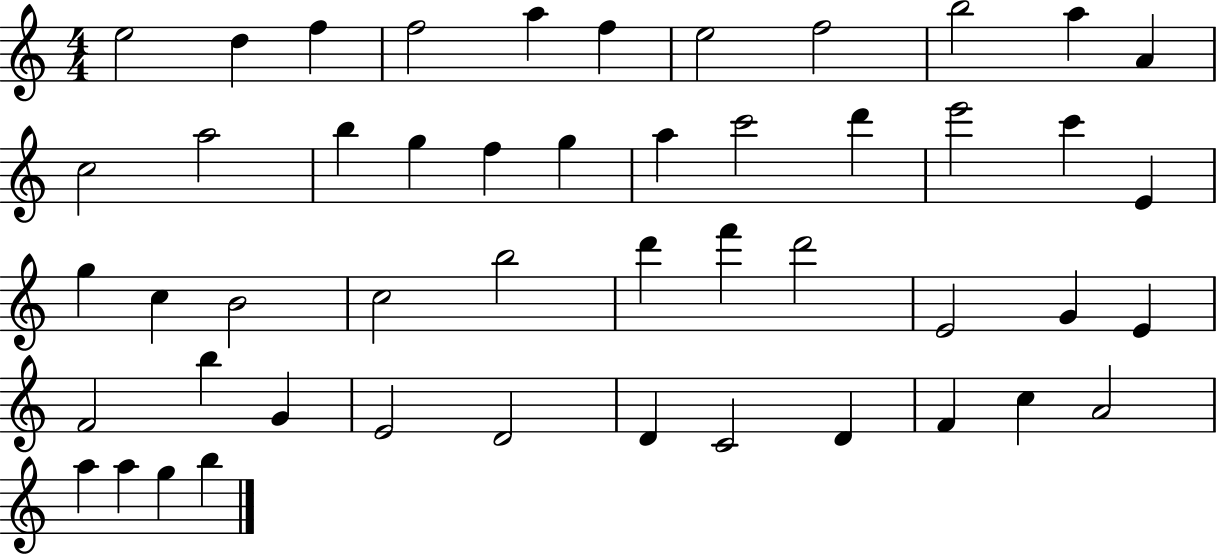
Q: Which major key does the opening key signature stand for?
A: C major